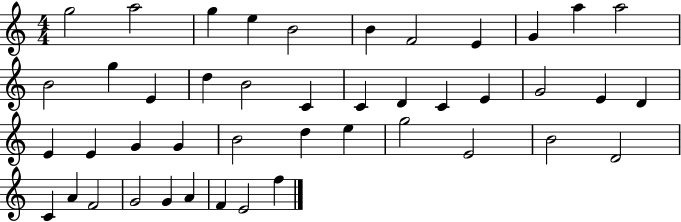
{
  \clef treble
  \numericTimeSignature
  \time 4/4
  \key c \major
  g''2 a''2 | g''4 e''4 b'2 | b'4 f'2 e'4 | g'4 a''4 a''2 | \break b'2 g''4 e'4 | d''4 b'2 c'4 | c'4 d'4 c'4 e'4 | g'2 e'4 d'4 | \break e'4 e'4 g'4 g'4 | b'2 d''4 e''4 | g''2 e'2 | b'2 d'2 | \break c'4 a'4 f'2 | g'2 g'4 a'4 | f'4 e'2 f''4 | \bar "|."
}